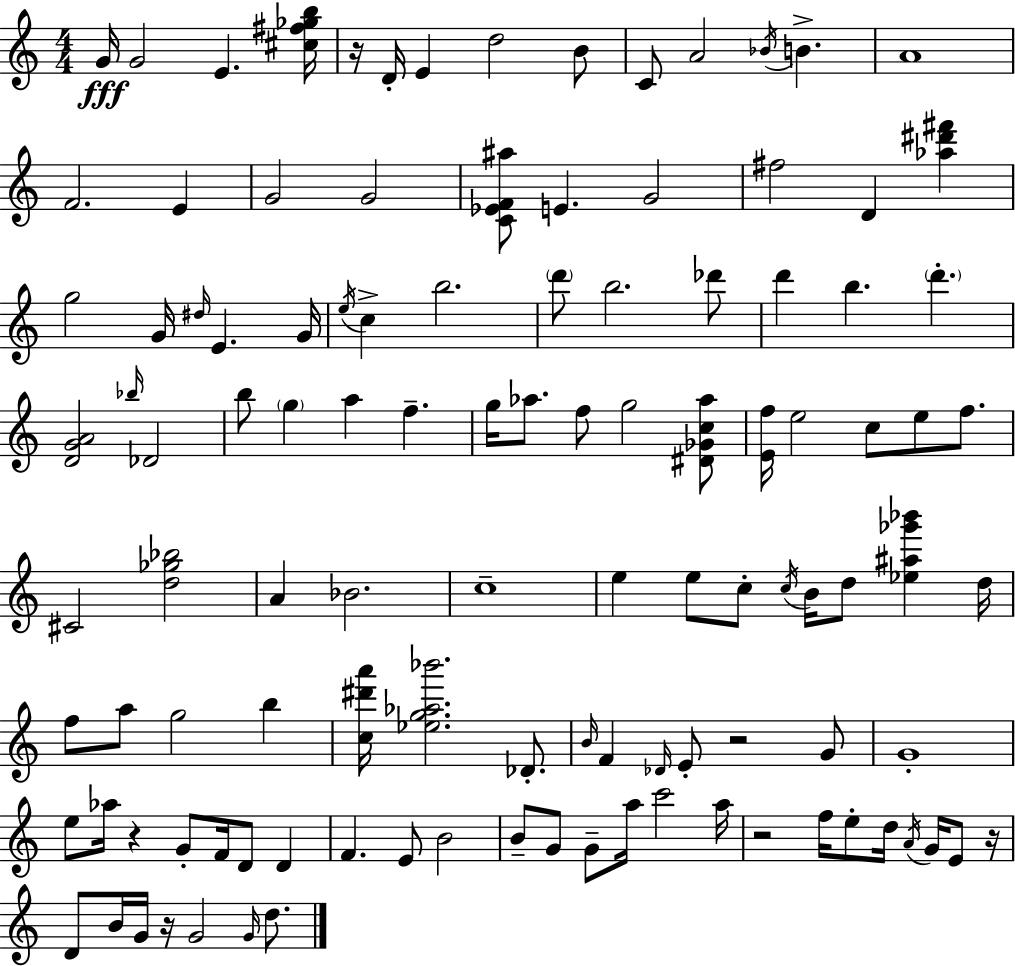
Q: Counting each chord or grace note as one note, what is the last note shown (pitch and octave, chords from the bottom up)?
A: D5